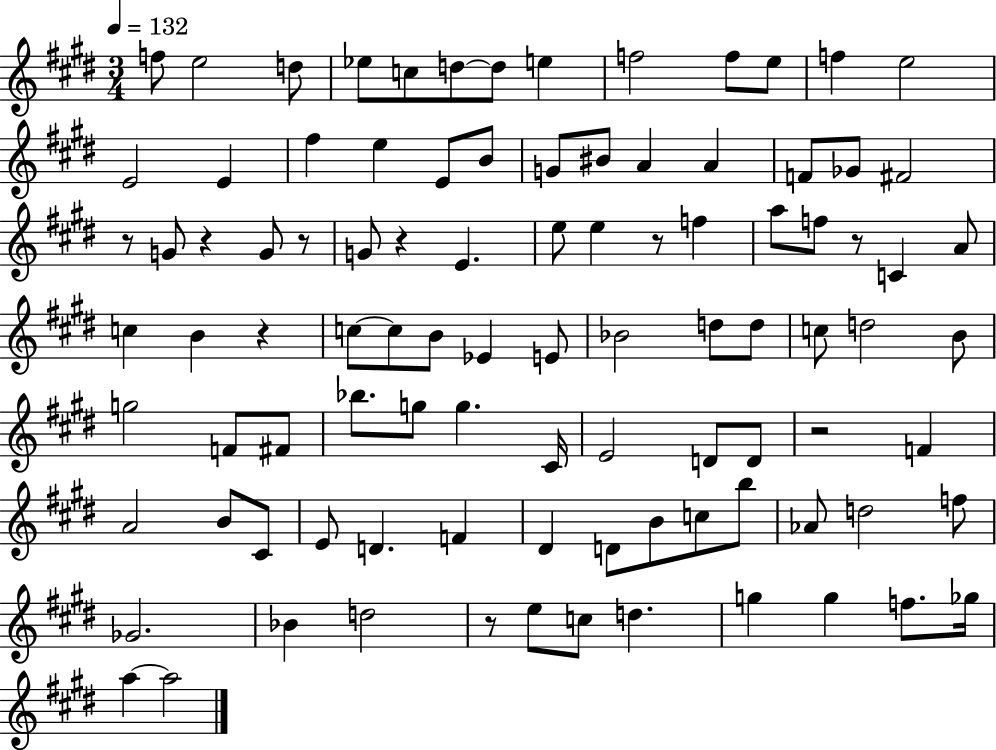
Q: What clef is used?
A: treble